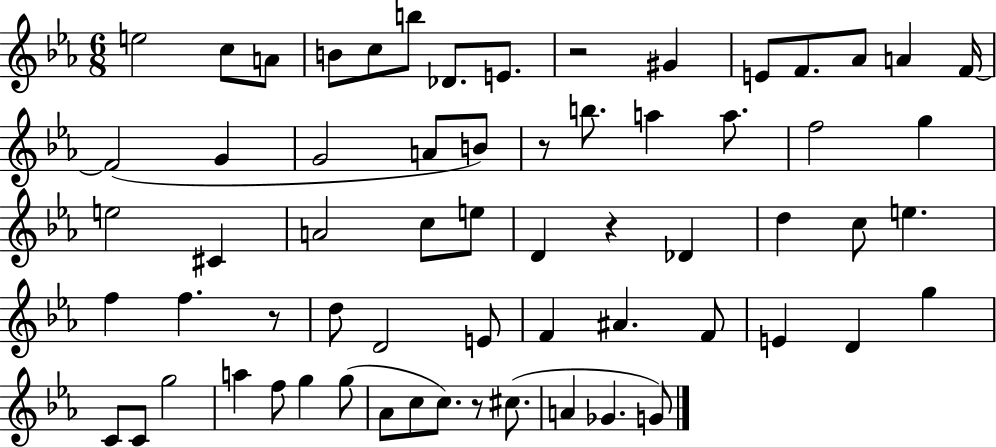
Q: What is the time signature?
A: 6/8